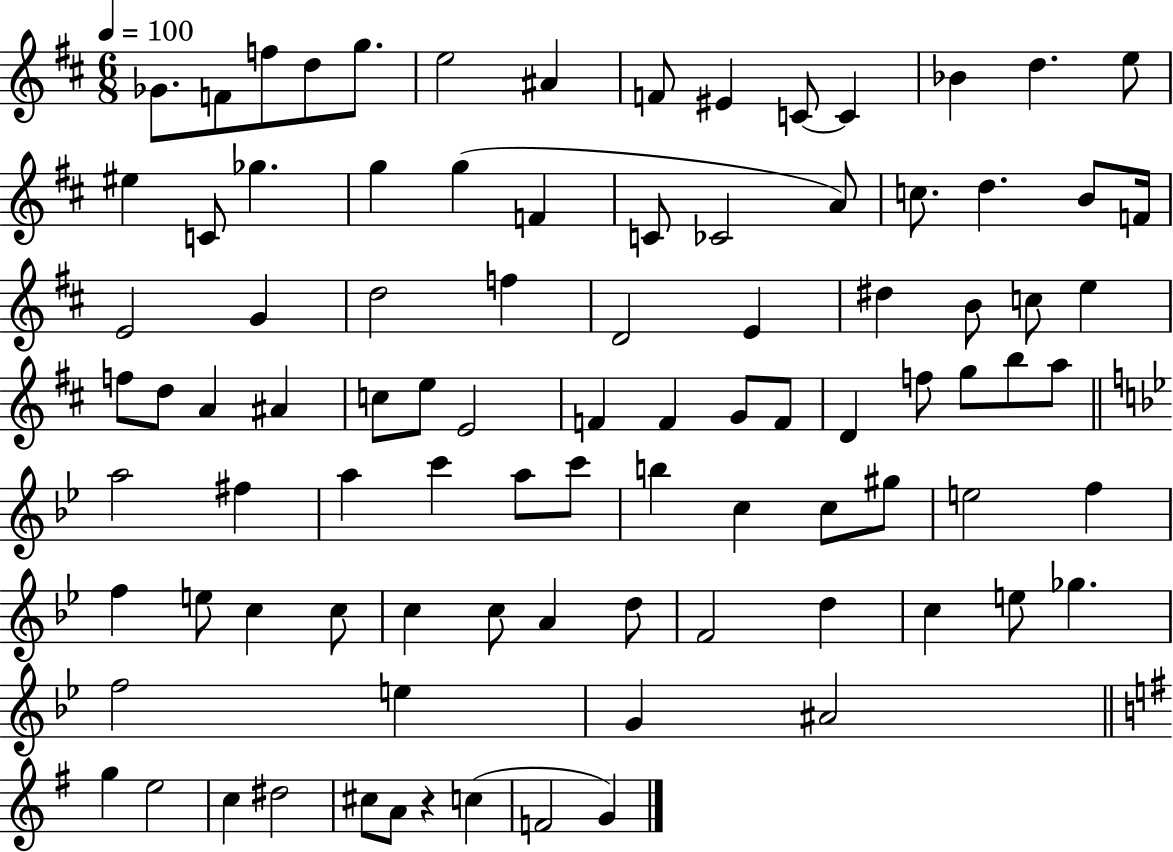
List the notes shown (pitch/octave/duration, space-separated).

Gb4/e. F4/e F5/e D5/e G5/e. E5/h A#4/q F4/e E#4/q C4/e C4/q Bb4/q D5/q. E5/e E#5/q C4/e Gb5/q. G5/q G5/q F4/q C4/e Cb4/h A4/e C5/e. D5/q. B4/e F4/s E4/h G4/q D5/h F5/q D4/h E4/q D#5/q B4/e C5/e E5/q F5/e D5/e A4/q A#4/q C5/e E5/e E4/h F4/q F4/q G4/e F4/e D4/q F5/e G5/e B5/e A5/e A5/h F#5/q A5/q C6/q A5/e C6/e B5/q C5/q C5/e G#5/e E5/h F5/q F5/q E5/e C5/q C5/e C5/q C5/e A4/q D5/e F4/h D5/q C5/q E5/e Gb5/q. F5/h E5/q G4/q A#4/h G5/q E5/h C5/q D#5/h C#5/e A4/e R/q C5/q F4/h G4/q